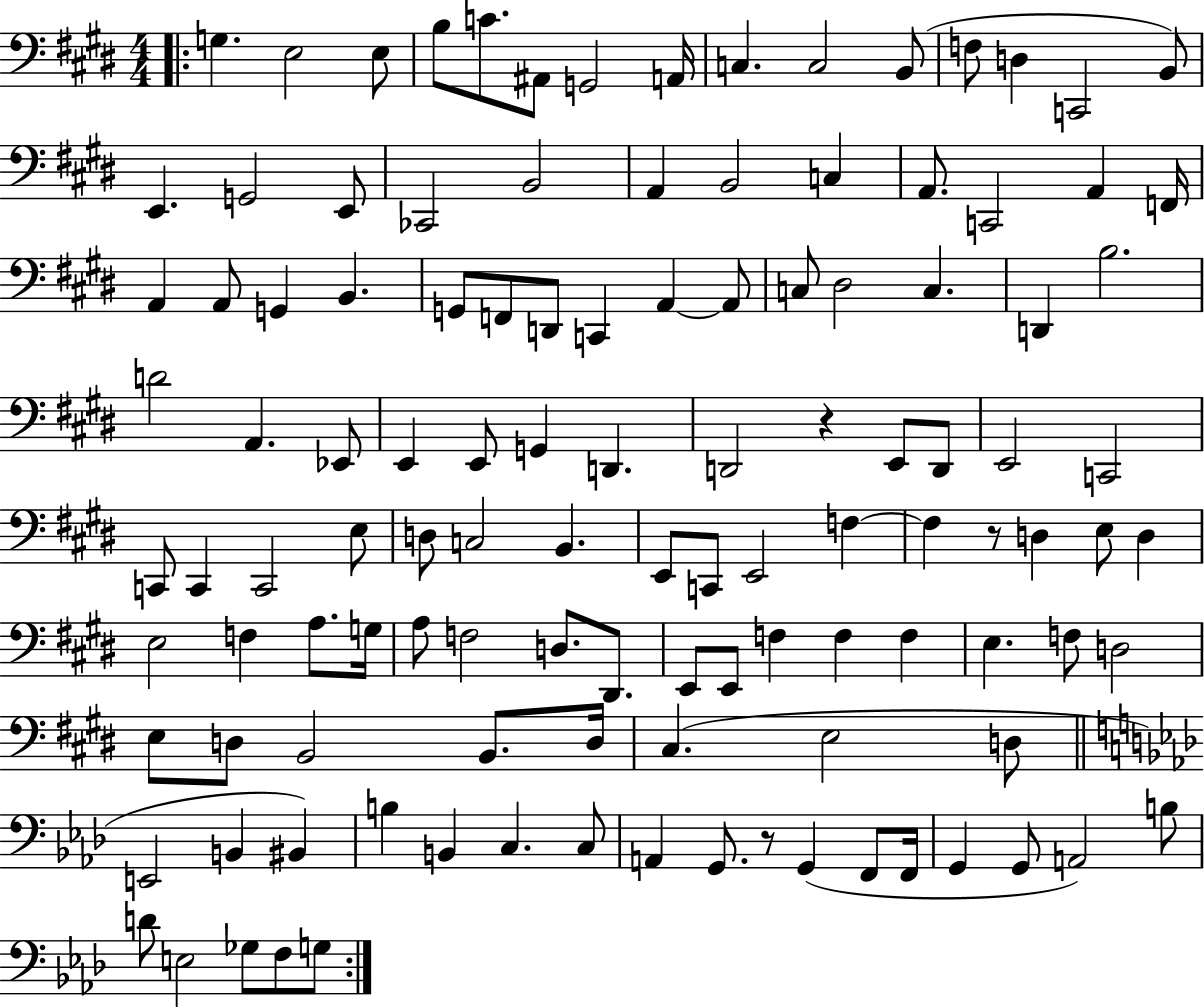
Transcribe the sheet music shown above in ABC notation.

X:1
T:
M:4/4
L:1/8
K:E clef=bass
|: =G,3 E,4 E, | B, =C3/2 ^A,, =G,,4 =A,,/2 | =C,3 =C,4 (B,, | =F, =D,2 =C,,4 B,,) |
E,,3 =G,,4 E,, | _C,,4 B,,4 | A,,2 B,,4 =C,2 | A,,3/2 =C,,4 A,,2 =F,,/2 |
A,,2 A,, =G,,2 B,,3 | =G,, =F,, =D,, =C,,2 A,,2- A,, | =C, D,4 =C,3 | =D,,2 B,6 |
=D4 A,,3 _E,, | E,,2 E,, =G,,2 =D,,3 | =D,,4 z2 E,, =D,, | E,,4 =C,,4 |
=C,, =C,,2 =C,,4 E, | =D, =C,4 B,,3 | E,, =C,, E,,4 =F,2- | =F,2 z =D,2 E, =D,2 |
E,4 =F,2 A,3/2 =G,/2 | A, =F,4 =D,3/2 ^D,,3/2 | E,, E,, =F,2 =F,2 =F,2 | E,3 =F, =D,4 |
E, =D, B,,4 B,,3/2 =D,/2 | (C,3 E,4 =D, ||
K:Ab clef=bass
=E,,4 =B,,2 ^B,,2) | =B,2 =B,,2 C,3 C, | =A,,2 G,,3/2 z (G,,2 F,, F,,/2 | G,,2 G,, =A,,4) =B, |
=D =E,4 _G, F, =G, :|